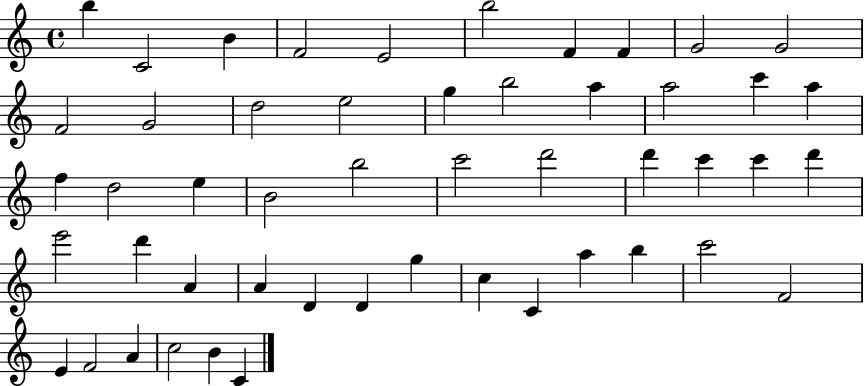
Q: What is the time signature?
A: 4/4